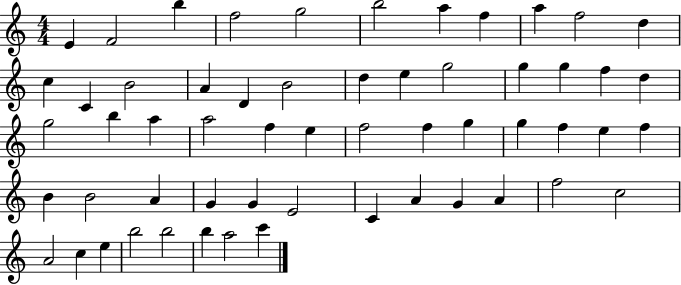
{
  \clef treble
  \numericTimeSignature
  \time 4/4
  \key c \major
  e'4 f'2 b''4 | f''2 g''2 | b''2 a''4 f''4 | a''4 f''2 d''4 | \break c''4 c'4 b'2 | a'4 d'4 b'2 | d''4 e''4 g''2 | g''4 g''4 f''4 d''4 | \break g''2 b''4 a''4 | a''2 f''4 e''4 | f''2 f''4 g''4 | g''4 f''4 e''4 f''4 | \break b'4 b'2 a'4 | g'4 g'4 e'2 | c'4 a'4 g'4 a'4 | f''2 c''2 | \break a'2 c''4 e''4 | b''2 b''2 | b''4 a''2 c'''4 | \bar "|."
}